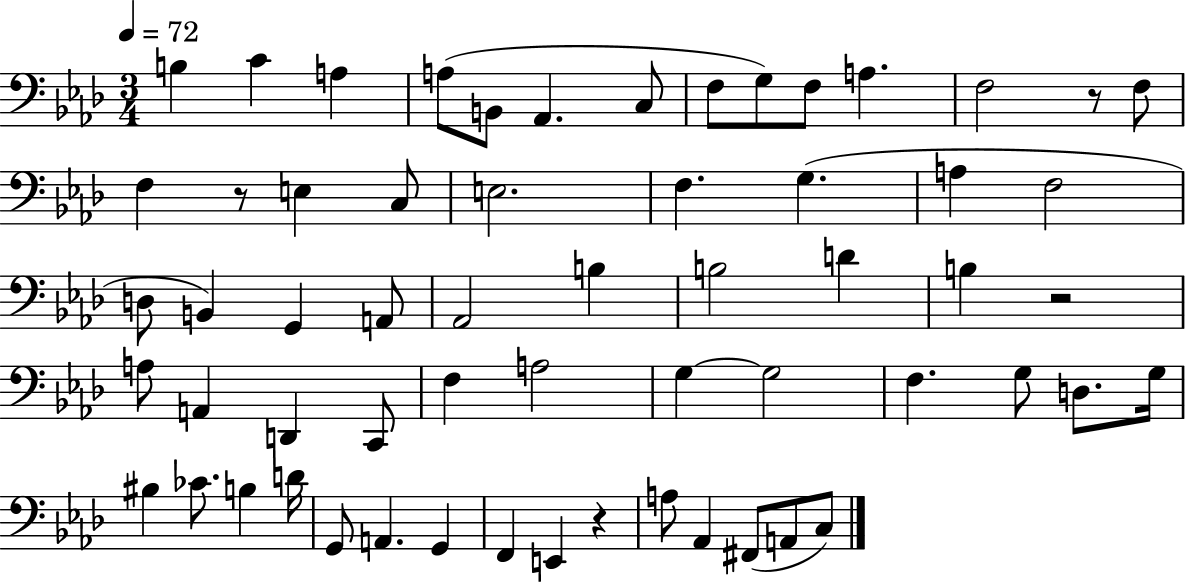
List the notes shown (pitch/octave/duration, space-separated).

B3/q C4/q A3/q A3/e B2/e Ab2/q. C3/e F3/e G3/e F3/e A3/q. F3/h R/e F3/e F3/q R/e E3/q C3/e E3/h. F3/q. G3/q. A3/q F3/h D3/e B2/q G2/q A2/e Ab2/h B3/q B3/h D4/q B3/q R/h A3/e A2/q D2/q C2/e F3/q A3/h G3/q G3/h F3/q. G3/e D3/e. G3/s B#3/q Cb4/e. B3/q D4/s G2/e A2/q. G2/q F2/q E2/q R/q A3/e Ab2/q F#2/e A2/e C3/e